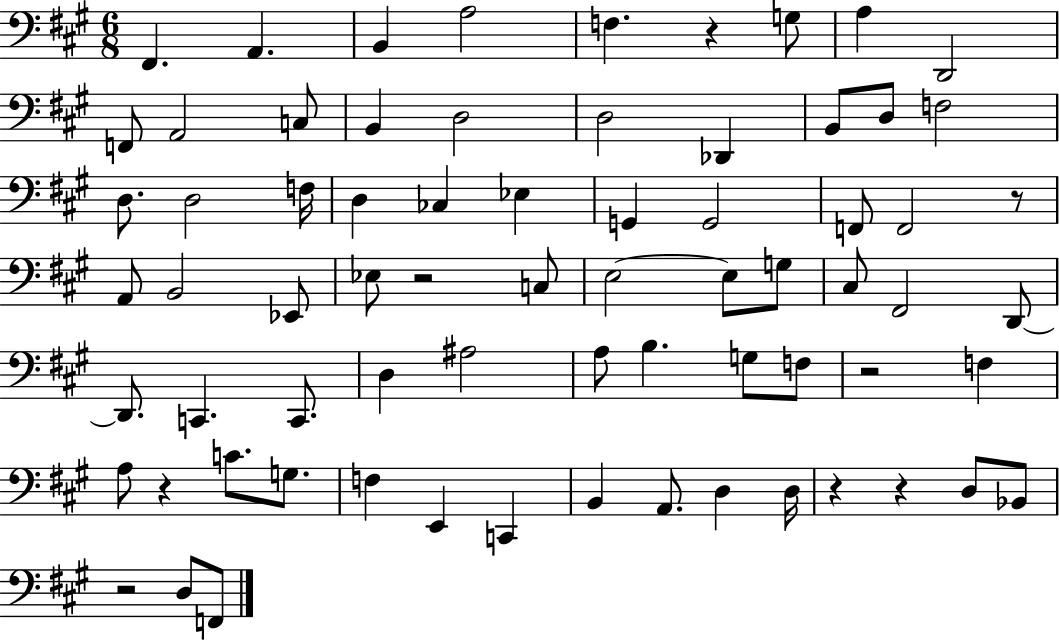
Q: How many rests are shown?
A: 8